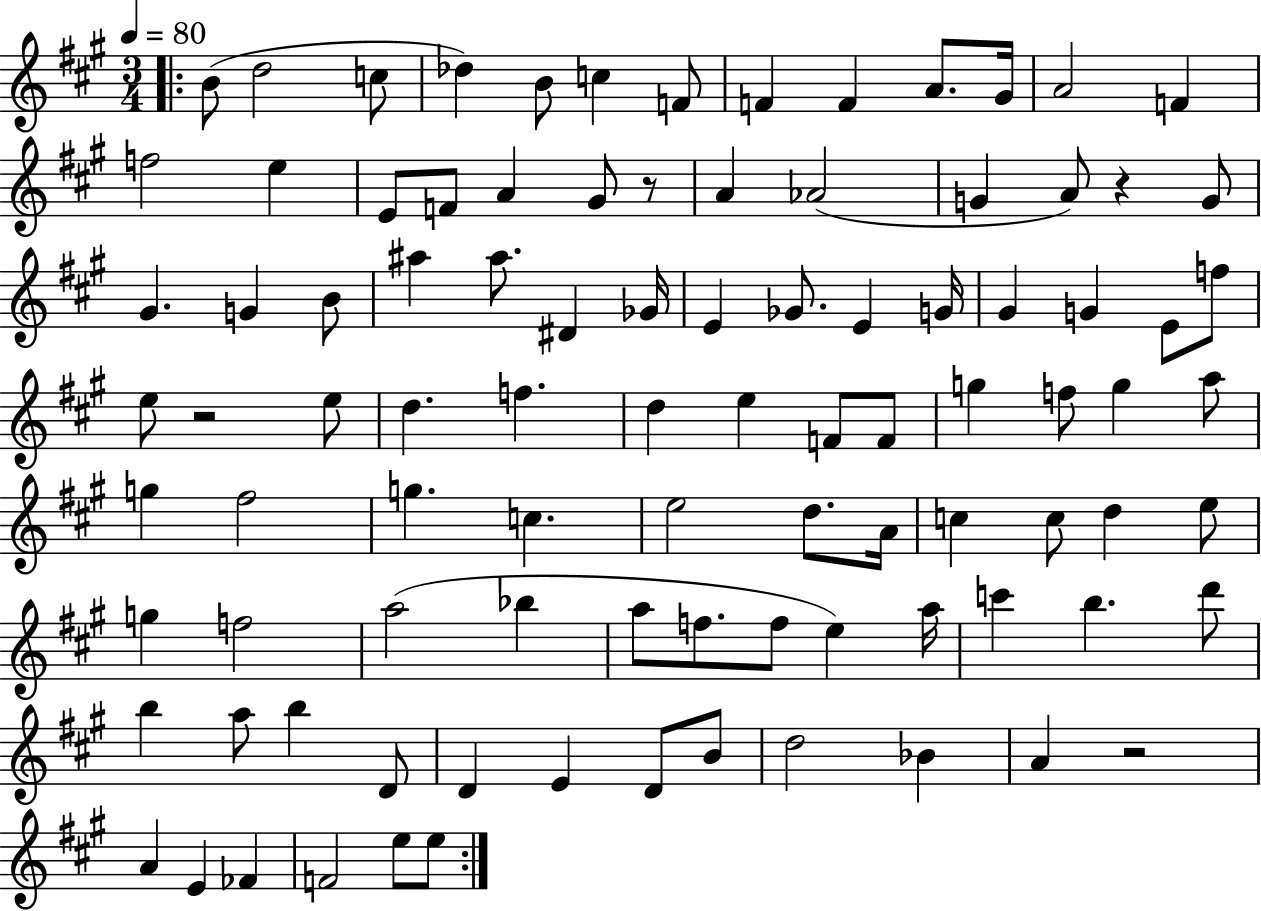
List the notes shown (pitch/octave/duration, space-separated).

B4/e D5/h C5/e Db5/q B4/e C5/q F4/e F4/q F4/q A4/e. G#4/s A4/h F4/q F5/h E5/q E4/e F4/e A4/q G#4/e R/e A4/q Ab4/h G4/q A4/e R/q G4/e G#4/q. G4/q B4/e A#5/q A#5/e. D#4/q Gb4/s E4/q Gb4/e. E4/q G4/s G#4/q G4/q E4/e F5/e E5/e R/h E5/e D5/q. F5/q. D5/q E5/q F4/e F4/e G5/q F5/e G5/q A5/e G5/q F#5/h G5/q. C5/q. E5/h D5/e. A4/s C5/q C5/e D5/q E5/e G5/q F5/h A5/h Bb5/q A5/e F5/e. F5/e E5/q A5/s C6/q B5/q. D6/e B5/q A5/e B5/q D4/e D4/q E4/q D4/e B4/e D5/h Bb4/q A4/q R/h A4/q E4/q Fb4/q F4/h E5/e E5/e